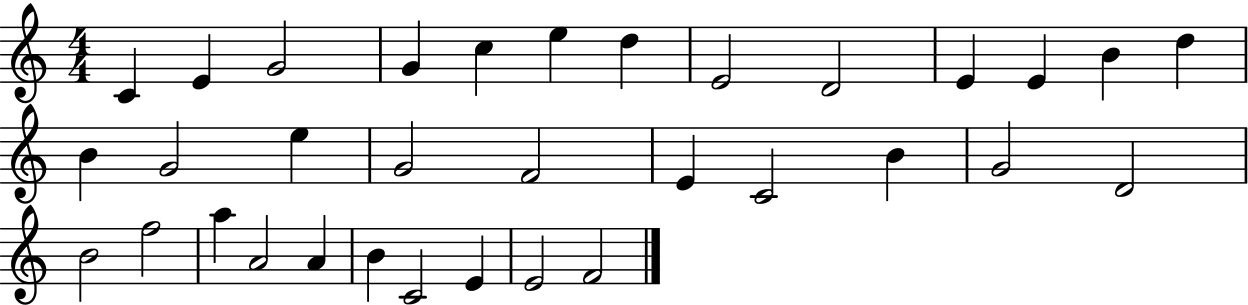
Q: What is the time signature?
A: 4/4